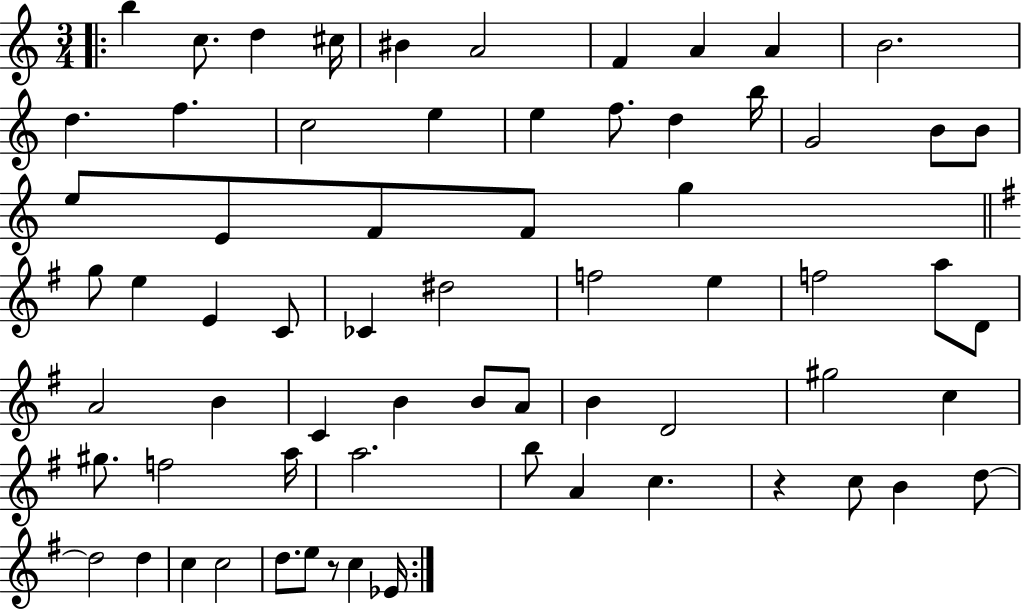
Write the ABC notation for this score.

X:1
T:
M:3/4
L:1/8
K:C
|: b2 c3/2 d2 ^c/2 | ^B2 A4 | F2 A2 A2 | B6 |
d3 f3 | c4 e2 | e2 f3/2 d2 b/2 | G4 B B |
e E F F g2 ||
K:G
g e2 E2 C | _C2 ^d4 | =f4 e2 | =f4 a D |
A4 B2 | C2 B2 B A | B2 D4 | ^g4 c2 |
^g3/2 =f4 a/2 | a6 | b A2 c3 | z2 c B2 d- |
d4 d2 | c2 c4 | d3/2 e z c2 _E/2 :|